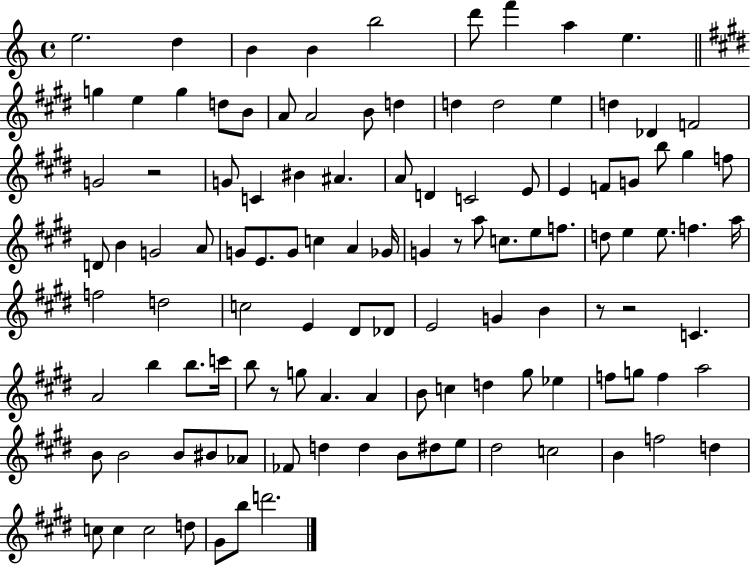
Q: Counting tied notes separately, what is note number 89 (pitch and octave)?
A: B4